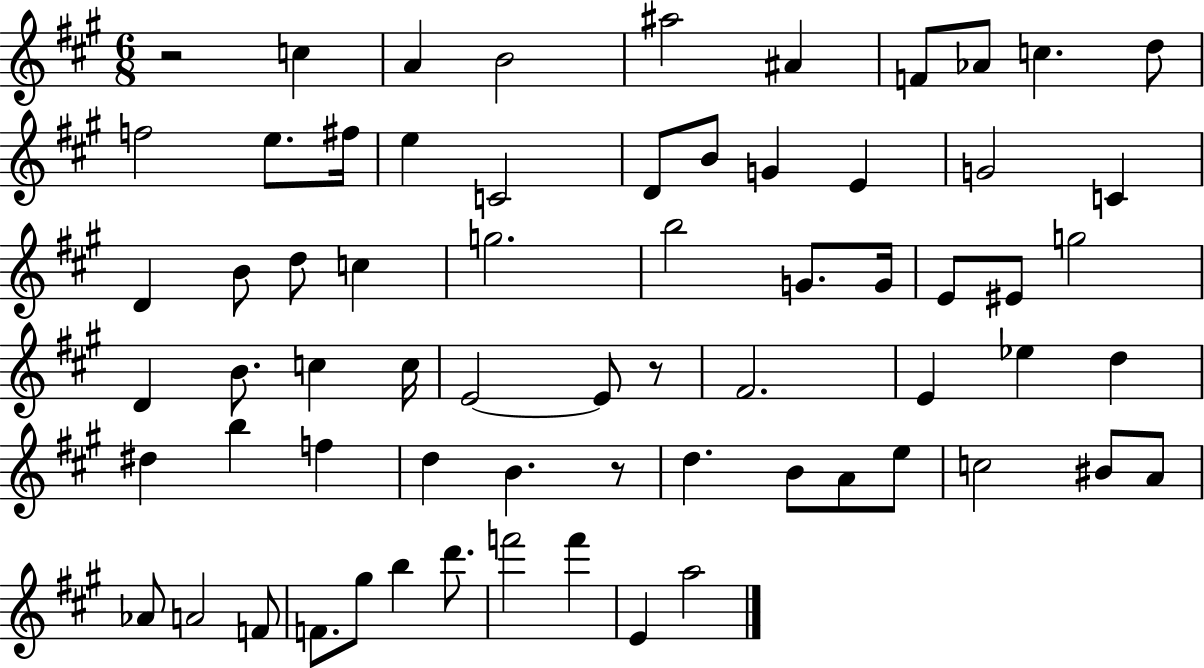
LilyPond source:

{
  \clef treble
  \numericTimeSignature
  \time 6/8
  \key a \major
  r2 c''4 | a'4 b'2 | ais''2 ais'4 | f'8 aes'8 c''4. d''8 | \break f''2 e''8. fis''16 | e''4 c'2 | d'8 b'8 g'4 e'4 | g'2 c'4 | \break d'4 b'8 d''8 c''4 | g''2. | b''2 g'8. g'16 | e'8 eis'8 g''2 | \break d'4 b'8. c''4 c''16 | e'2~ e'8 r8 | fis'2. | e'4 ees''4 d''4 | \break dis''4 b''4 f''4 | d''4 b'4. r8 | d''4. b'8 a'8 e''8 | c''2 bis'8 a'8 | \break aes'8 a'2 f'8 | f'8. gis''8 b''4 d'''8. | f'''2 f'''4 | e'4 a''2 | \break \bar "|."
}